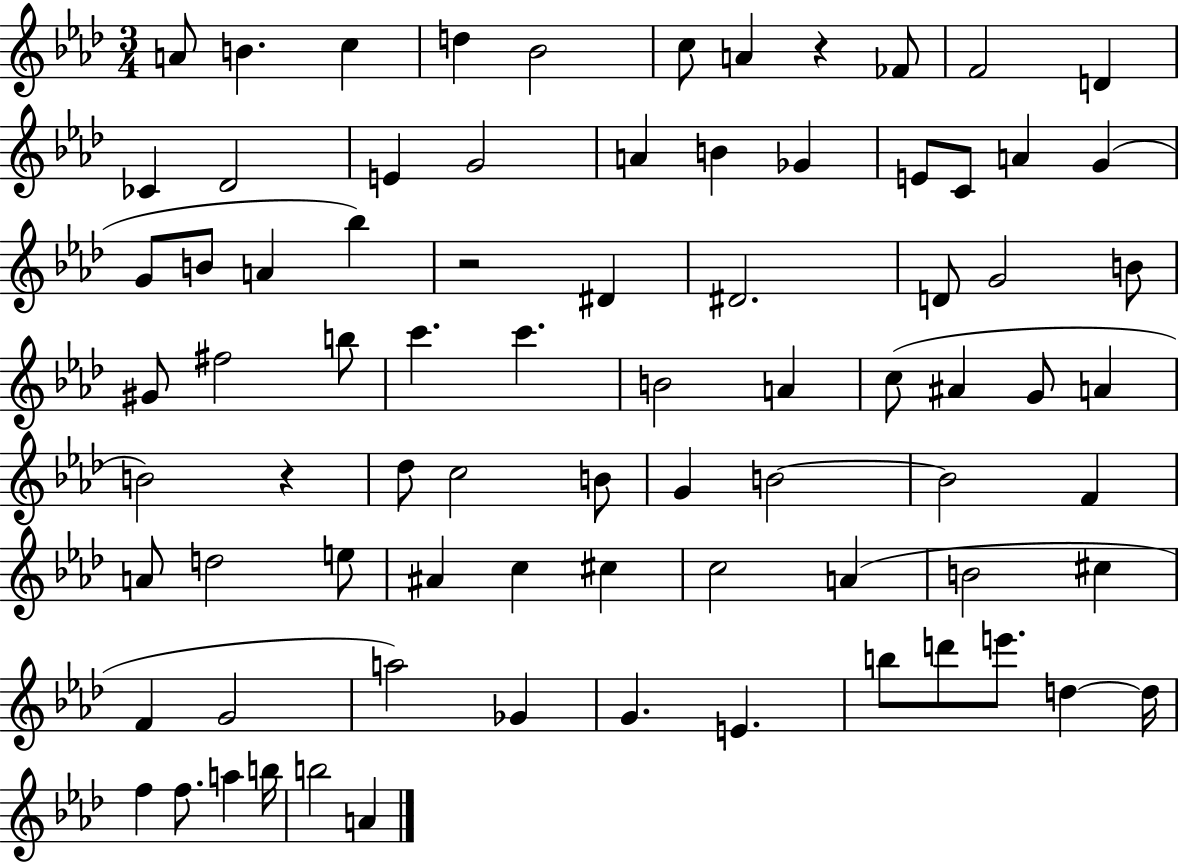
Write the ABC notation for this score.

X:1
T:
M:3/4
L:1/8
K:Ab
=A =B3 c2 | =d2 B4 | c =A2 z2 _F | F4 =D2 |
_C2 D4 | =E2 G4 | =A2 =B2 _G2 | =E C =A2 (G2 |
G =B =A2 _b2) | z4 ^D2 | ^D6 | =D G4 =B |
^G ^f4 =b | c'3 c'3 | =B4 =A2 | (c ^A2 G =A2 |
=B4) z2 | d c4 =B | G2 =B4- | =B4 F2 |
=A =d4 =e | ^A2 c2 ^c2 | c4 (=A2 | =B4 ^c2 |
F2 G4 | =a4) _G2 | G3 =E3 | =b =d' =e'3/2 =d2- =d/2 |
f2 f3/2 =a2 =b/2 | =b4 =A2 |]